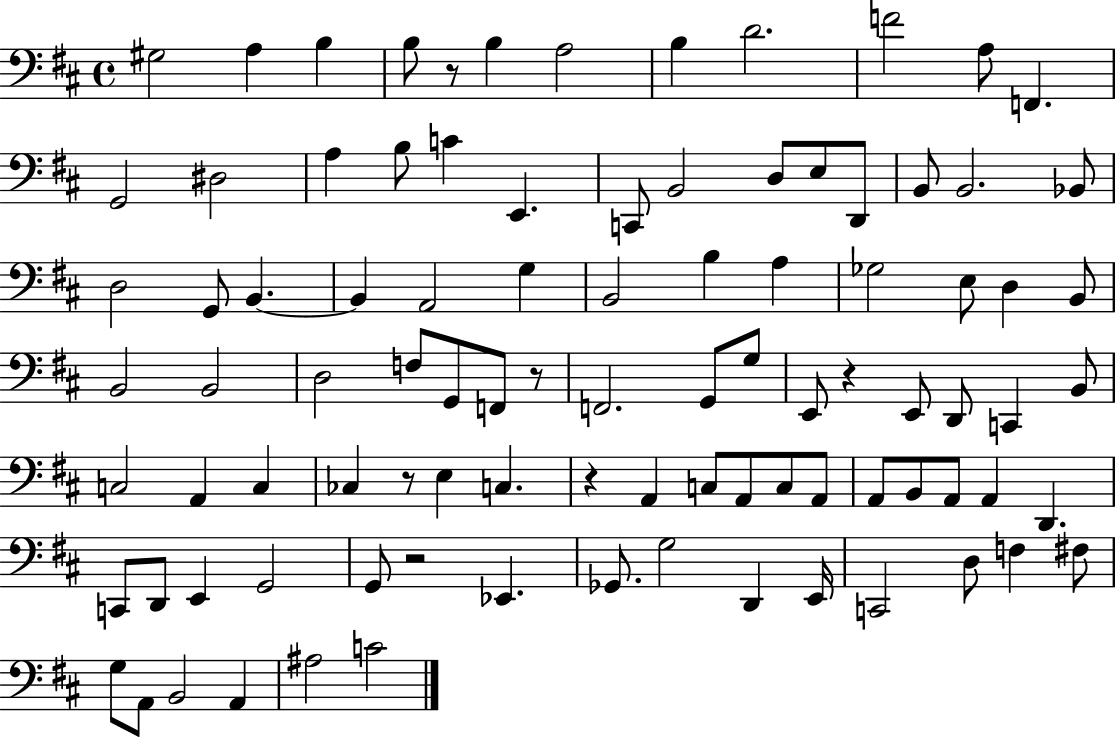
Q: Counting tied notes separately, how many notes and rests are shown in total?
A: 94